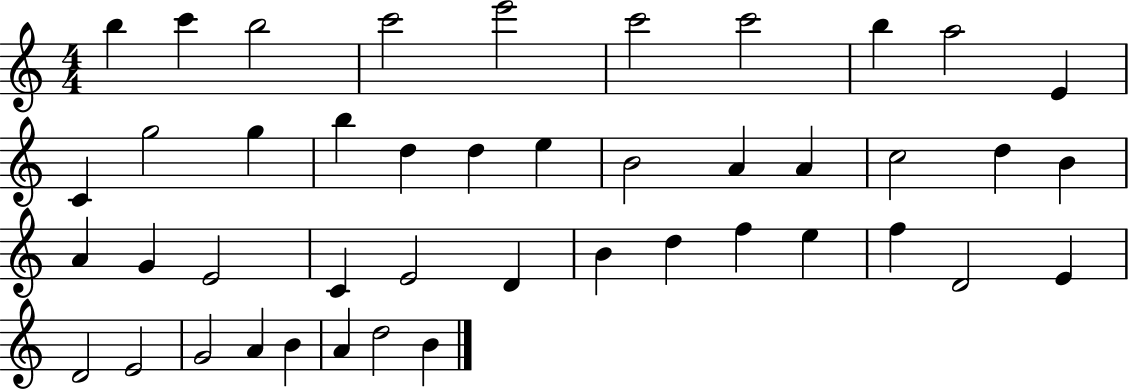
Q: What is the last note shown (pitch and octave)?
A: B4